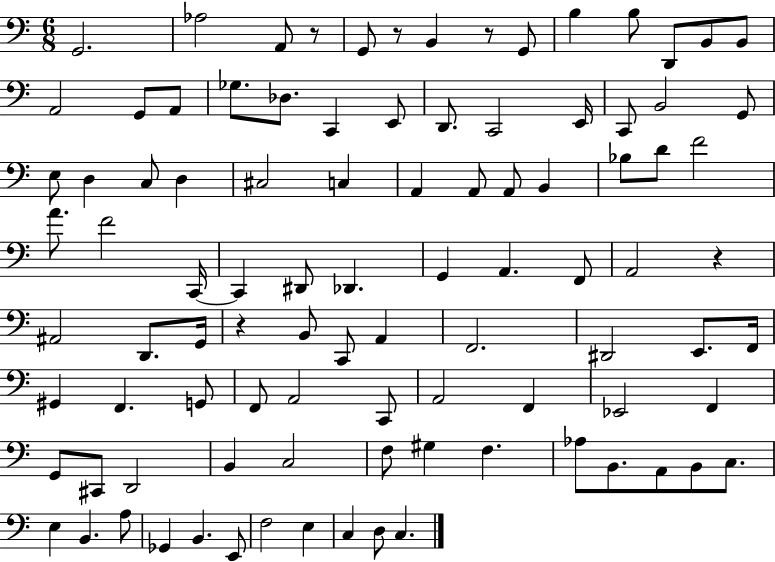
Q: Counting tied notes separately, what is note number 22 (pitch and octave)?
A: C2